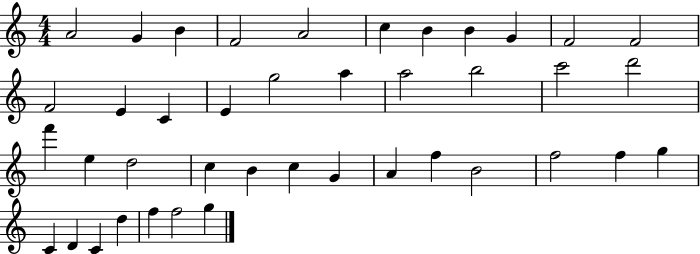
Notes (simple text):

A4/h G4/q B4/q F4/h A4/h C5/q B4/q B4/q G4/q F4/h F4/h F4/h E4/q C4/q E4/q G5/h A5/q A5/h B5/h C6/h D6/h F6/q E5/q D5/h C5/q B4/q C5/q G4/q A4/q F5/q B4/h F5/h F5/q G5/q C4/q D4/q C4/q D5/q F5/q F5/h G5/q